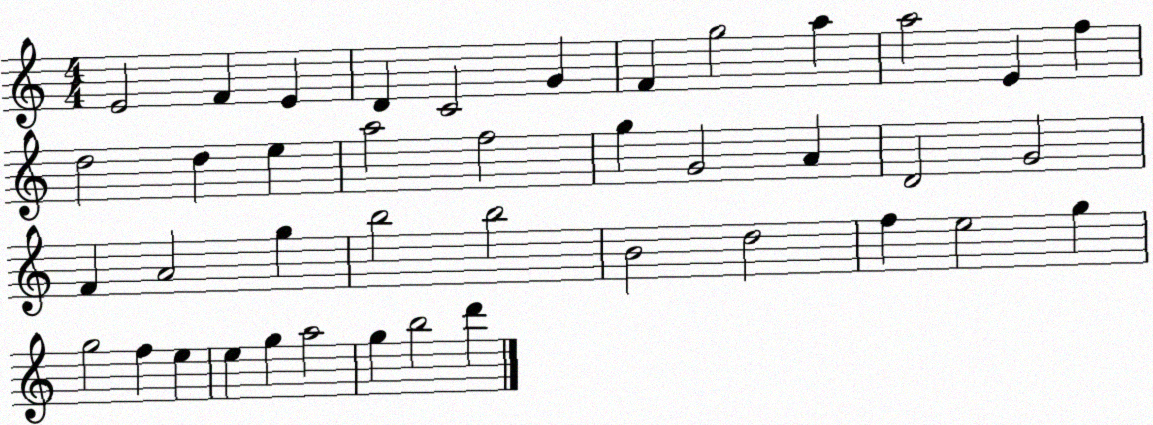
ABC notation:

X:1
T:
M:4/4
L:1/8
K:C
E4 F2 E2 | D2 C4 G2 | F2 g4 a2 | a4 E2 f2 |
d4 d2 e2 | a4 f4 | g2 G4 A2 | D4 G4 |
F2 A4 g2 | b4 b4 | B4 d4 | f2 e4 g2 |
g4 f2 e2 | e2 g2 a4 | g2 b4 d'2 |]